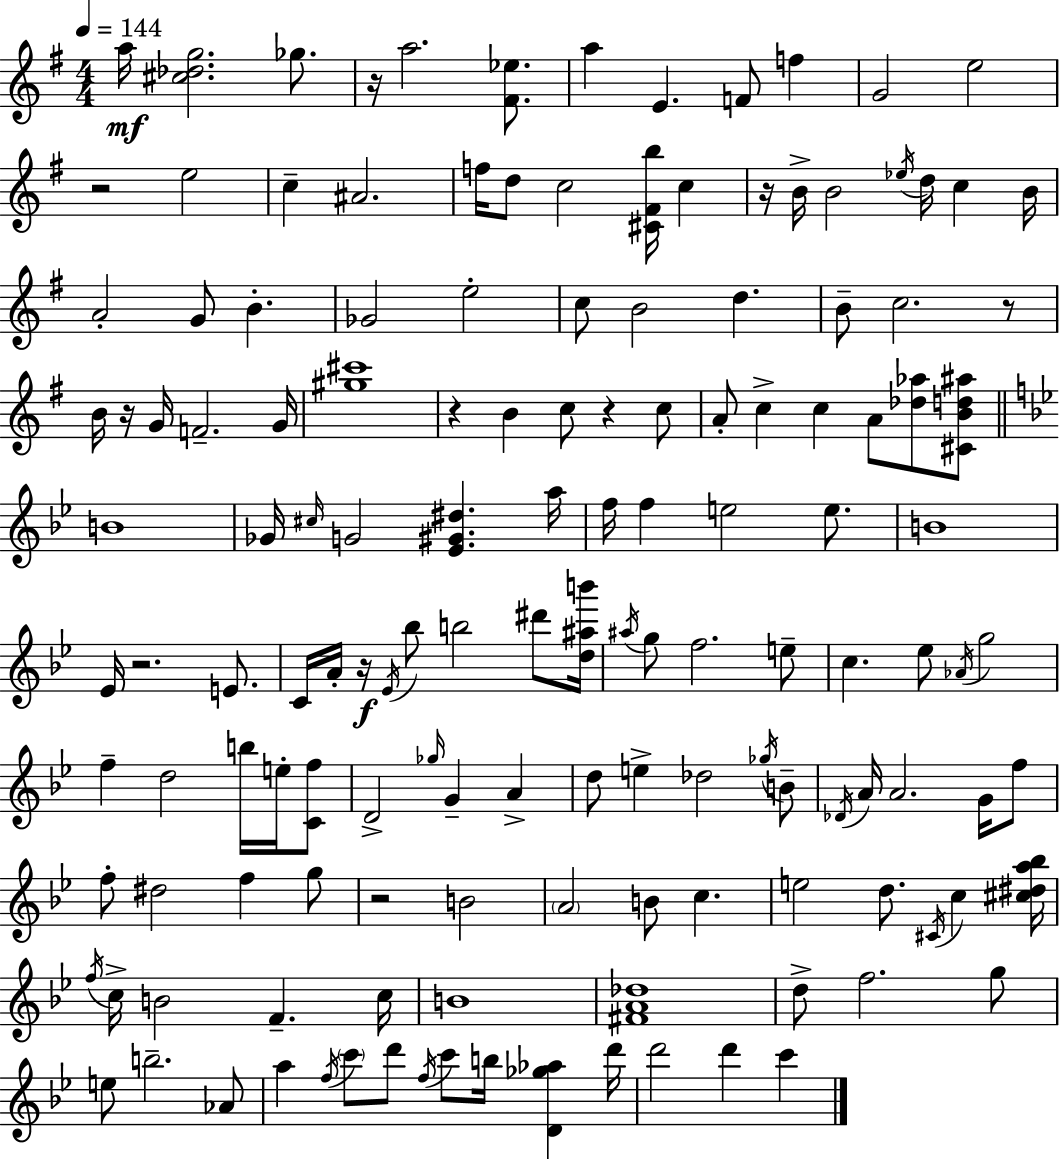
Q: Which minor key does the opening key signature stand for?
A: E minor